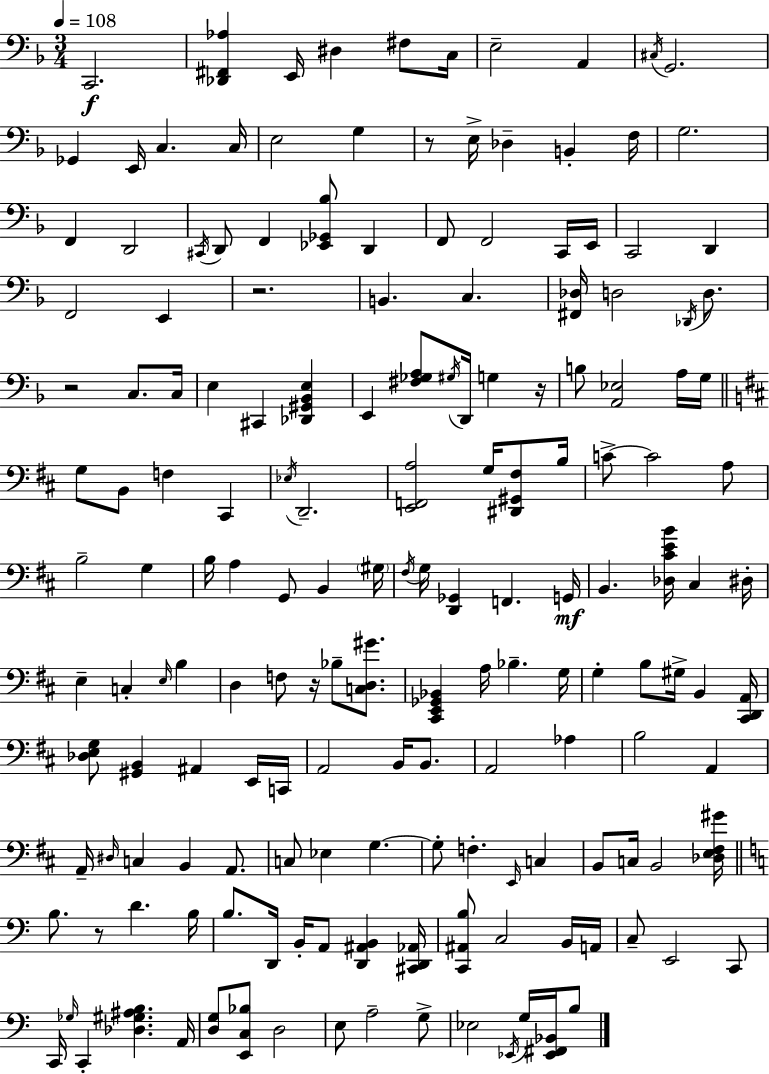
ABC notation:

X:1
T:
M:3/4
L:1/8
Q:1/4=108
K:F clef=bass
!f!C,,6 | [_D,,^F,,_A,]2 E,,/2 ^D,2 ^F, C,/2 | !tenuto!E,4 A,,2 | {/^C,/2} G,,6 |
_G,,2 E,,/2 C,3 C,/2 | E,4 G,2 | z !accent!E,/2 !tenuto!_D,2 .=B,,2 F,/2 | G,6 |
F,,2 D,,4 | {/^C,,/2} D,, F,,2 [_E,,_G,,B,] D,,2 | F,, F,,4 C,,/2 E,,/2 | C,,4 D,,2 |
F,,4 E,,2 | z6 | =B,,3 C,3 | [^F,,_D,]/2 =D,4 {/_D,,/2} =D,3/2 |
z4 C,3/2 C,/2 | E,2 ^C,,2 [_D,,^G,,B,,E,]2 | E,,2 [^F,_G,A,] {/^G,/2} D,,/2 =G,2 z/2 | =B, [A,,_E,]4 A,/2 G,/2 ||
K:D clef=bass
G, B,, =F,2 C,,2 | {/_E,/2} !tenuto!D,,6 | [E,,=F,,A,]4 G,/2 [^D,,^G,,^F,] B,/2 | !accent!=C- =C4 A, |
!tenuto!B,4 G,2 | B,/2 A,2 G,, B,,2 ^G,/2 | {/F,/2} G,/2 [D,,_G,,]2 =F,,3 !mf!=G,,/2 | B,,3 [_D,CEB]/2 C,2 .^D,/2 |
!tenuto!E,2 .=C,2 {E,/2} B,2 | D,2 =F, z/2 !tenuto!_B, [=C,D,^G]3/2 | [C,,E,,_G,,_B,,]2 A,/2 !tenuto!_B,3 =G,/2 | .G,2 B, !accent!^G,/2 B,,2 [C,,D,,A,,]/2 |
[_D,E,G,] [^G,,B,,]2 ^A,,2 E,,/2 =C,,/2 | A,,4 B,,/2 B,,3/2 | A,,4 _A,2 | B,4 A,,2 |
!tenuto!A,,/2 {^D,/2} =C,2 B,,2 A,,3/2 | =C, _E,2 G,3- | .G, .=F,3 {E,,/2} =C,2 | B,, =C,/2 B,,4 [_D,E,F,^G]/2 ||
K:Am clef=bass
B,3/2 z D3 B,/2 | B,3/2 D,,/2 .B,,/2 A,, [D,,^A,,B,,]2 [^C,,D,,_A,,]/2 | [C,,^A,,B,] C,4 B,,/2 =A,,/2 | !tenuto!C, E,,4 C,, |
C,,/2 {_G,/2} .C,,2 [_D,^G,^A,B,]3 =A,,/2 | [D,G,] [E,,C,_B,] D,4 | E, !tenuto!A,4 !accent!G, | _E,4 {/_E,,/2} G,/2 [_E,,^F,,_B,,]/2 =B, |]